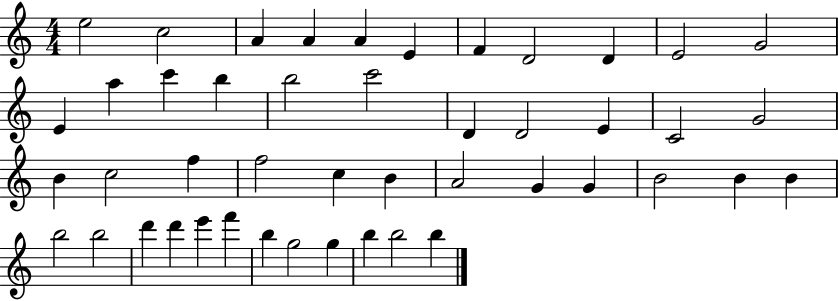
{
  \clef treble
  \numericTimeSignature
  \time 4/4
  \key c \major
  e''2 c''2 | a'4 a'4 a'4 e'4 | f'4 d'2 d'4 | e'2 g'2 | \break e'4 a''4 c'''4 b''4 | b''2 c'''2 | d'4 d'2 e'4 | c'2 g'2 | \break b'4 c''2 f''4 | f''2 c''4 b'4 | a'2 g'4 g'4 | b'2 b'4 b'4 | \break b''2 b''2 | d'''4 d'''4 e'''4 f'''4 | b''4 g''2 g''4 | b''4 b''2 b''4 | \break \bar "|."
}